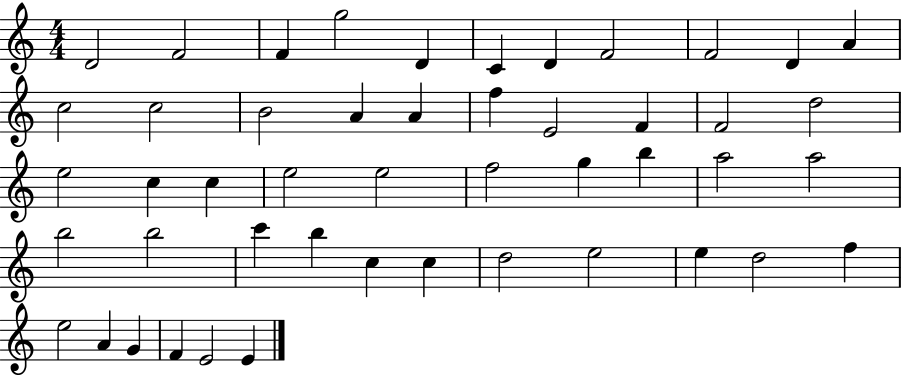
D4/h F4/h F4/q G5/h D4/q C4/q D4/q F4/h F4/h D4/q A4/q C5/h C5/h B4/h A4/q A4/q F5/q E4/h F4/q F4/h D5/h E5/h C5/q C5/q E5/h E5/h F5/h G5/q B5/q A5/h A5/h B5/h B5/h C6/q B5/q C5/q C5/q D5/h E5/h E5/q D5/h F5/q E5/h A4/q G4/q F4/q E4/h E4/q